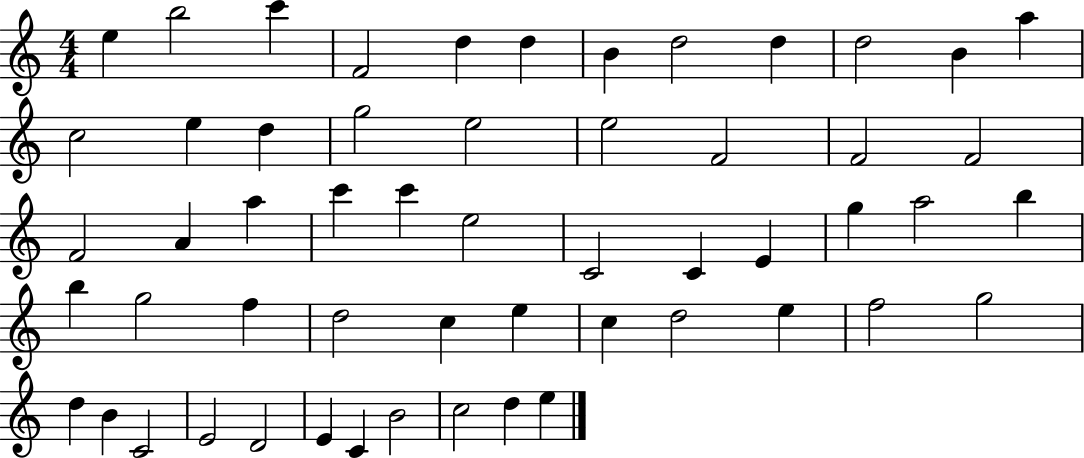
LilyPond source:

{
  \clef treble
  \numericTimeSignature
  \time 4/4
  \key c \major
  e''4 b''2 c'''4 | f'2 d''4 d''4 | b'4 d''2 d''4 | d''2 b'4 a''4 | \break c''2 e''4 d''4 | g''2 e''2 | e''2 f'2 | f'2 f'2 | \break f'2 a'4 a''4 | c'''4 c'''4 e''2 | c'2 c'4 e'4 | g''4 a''2 b''4 | \break b''4 g''2 f''4 | d''2 c''4 e''4 | c''4 d''2 e''4 | f''2 g''2 | \break d''4 b'4 c'2 | e'2 d'2 | e'4 c'4 b'2 | c''2 d''4 e''4 | \break \bar "|."
}